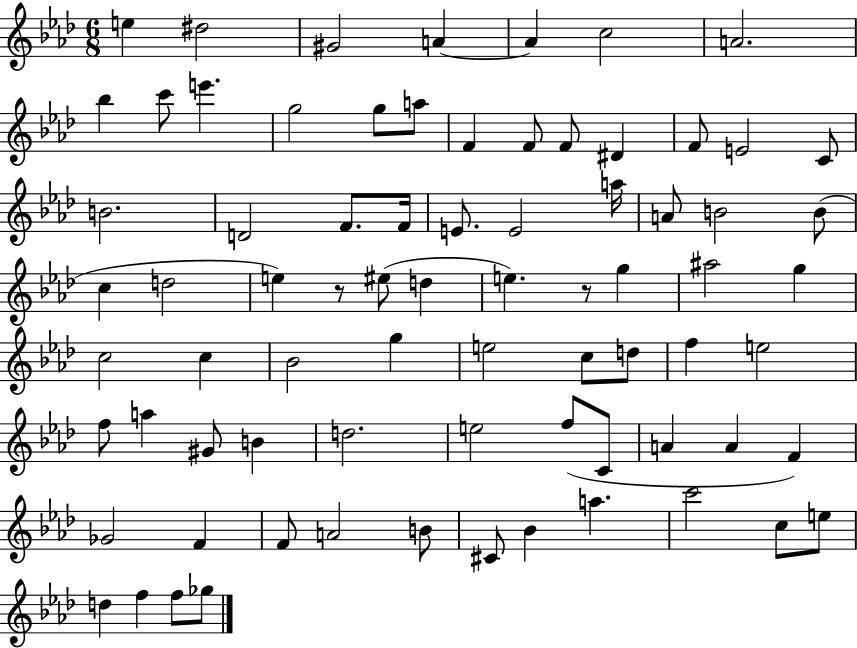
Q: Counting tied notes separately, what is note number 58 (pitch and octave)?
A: A4